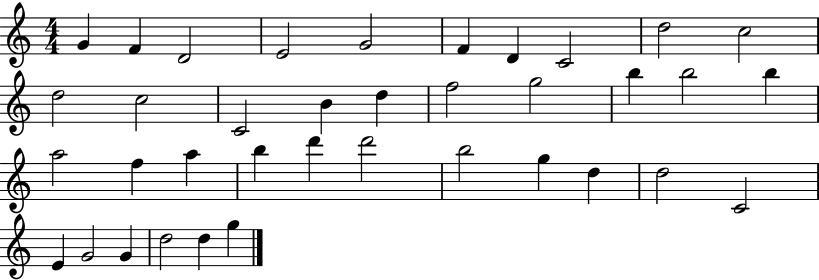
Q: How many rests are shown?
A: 0